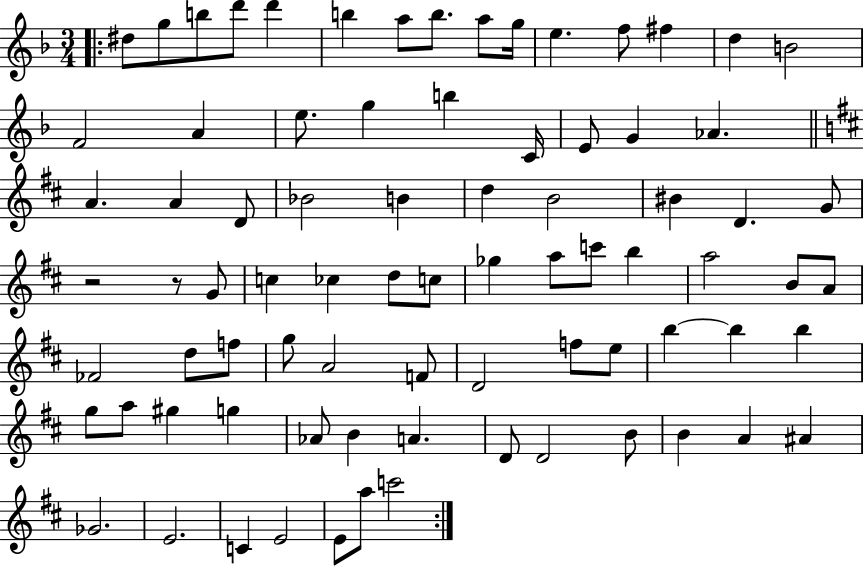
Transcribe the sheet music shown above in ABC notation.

X:1
T:
M:3/4
L:1/8
K:F
|: ^d g =b =d' =d'2 | =b2 a =b3/2 a g/2 | e3 f ^f2 | d2 =B4 |
F4 A2 | e3/2 g2 =b2 C/2 | E G2 _A3 ||
K:D
A3 A2 D | _B4 =B2 | d2 B4 | ^B2 D3 G |
z4 z G | =c2 _c2 d =c | _g2 a =c' b2 | a4 B A |
_F4 d =f | g A4 =F | D4 =f e | b2- b2 b2 |
g a ^g2 =g2 | _A B2 =A3 | D D4 B | B2 A2 ^A2 |
_G6 | E6 | =C2 E4 | E a =c'4 :|